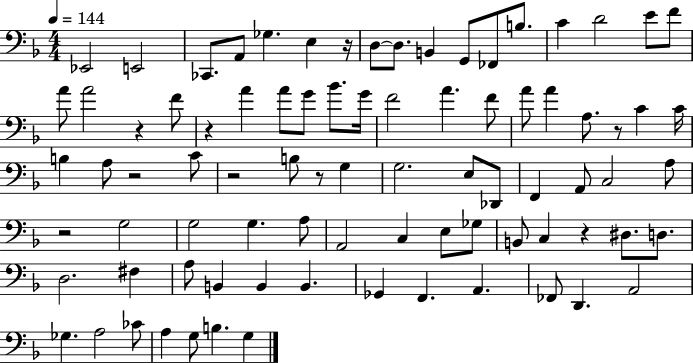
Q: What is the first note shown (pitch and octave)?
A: Eb2